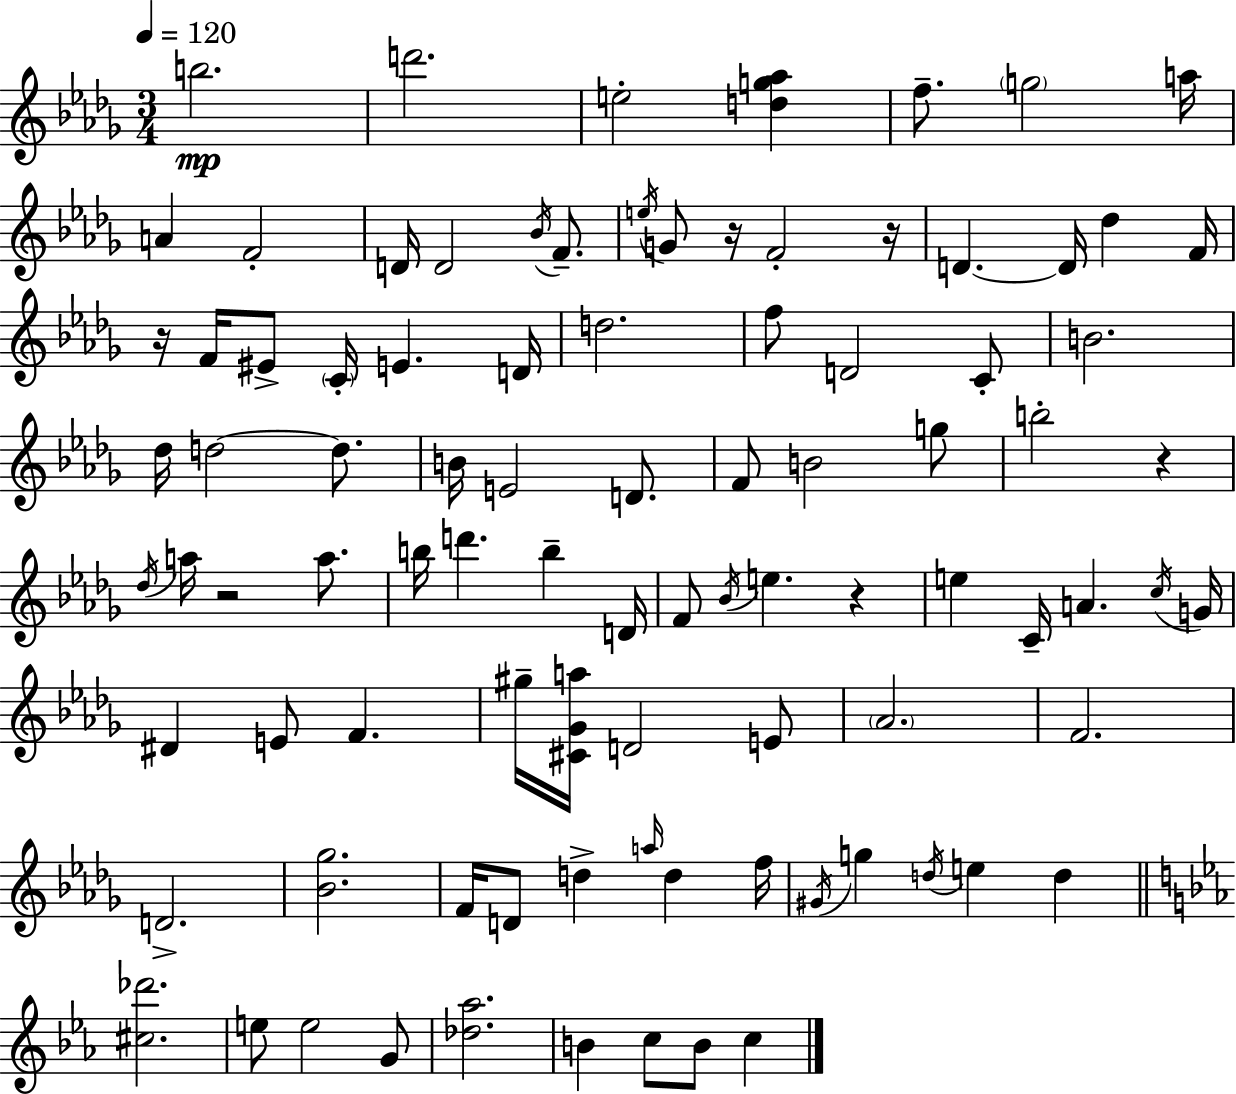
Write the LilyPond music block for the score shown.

{
  \clef treble
  \numericTimeSignature
  \time 3/4
  \key bes \minor
  \tempo 4 = 120
  b''2.\mp | d'''2. | e''2-. <d'' g'' aes''>4 | f''8.-- \parenthesize g''2 a''16 | \break a'4 f'2-. | d'16 d'2 \acciaccatura { bes'16 } f'8.-- | \acciaccatura { e''16 } g'8 r16 f'2-. r16 | d'4.~ d'16 des''4 f'16 | \break r16 f'16 eis'8-> \parenthesize c'16-. e'4. d'16 | d''2. | f''8 d'2 c'8-. | b'2. | \break des''16 d''2~ d''8. | b'16 e'2 d'8. | f'8 b'2 g''8 | b''2-. r4 | \break \acciaccatura { des''16 } a''16 r2 a''8. | b''16 d'''4. b''4-- d'16 | f'8 \acciaccatura { bes'16 } e''4. r4 | e''4 c'16-- a'4. \acciaccatura { c''16 } g'16 | \break dis'4 e'8 f'4. | gis''16-- <cis' ges' a''>16 d'2 e'8 | \parenthesize aes'2. | f'2. | \break d'2.-> | <bes' ges''>2. | f'16 d'8 d''4-> \grace { a''16 } d''4 f''16 | \acciaccatura { gis'16 } g''4 \acciaccatura { d''16 } e''4 d''4 | \break \bar "||" \break \key c \minor <cis'' des'''>2. | e''8 e''2 g'8 | <des'' aes''>2. | b'4 c''8 b'8 c''4 | \break \bar "|."
}